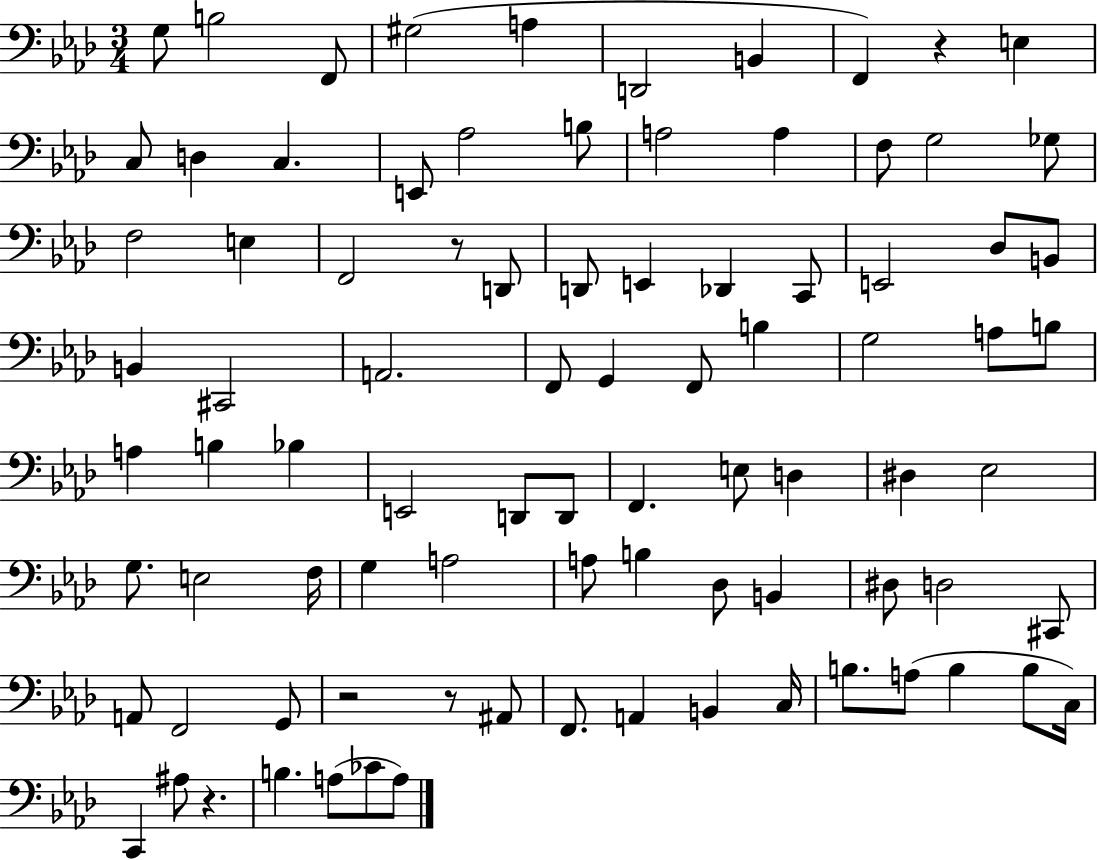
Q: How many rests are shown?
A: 5